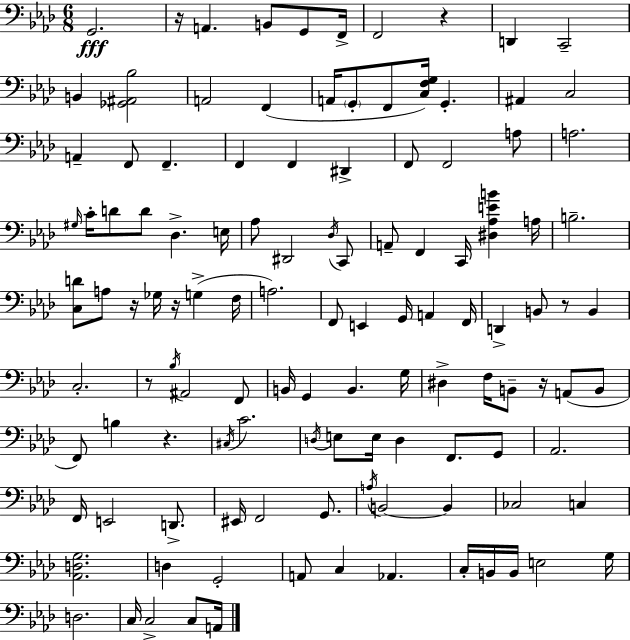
{
  \clef bass
  \numericTimeSignature
  \time 6/8
  \key aes \major
  g,2.\fff | r16 a,4. b,8 g,8 f,16-> | f,2 r4 | d,4 c,2-- | \break b,4 <ges, ais, bes>2 | a,2 f,4( | a,16 \parenthesize g,8-. f,8 <c f g>16) g,4.-. | ais,4 c2 | \break a,4-- f,8 f,4.-- | f,4 f,4 dis,4-> | f,8 f,2 a8 | a2. | \break \grace { gis16 } c'16-. d'8 d'8 des4.-> e16 | aes8 dis,2 \acciaccatura { des16 } c,8 | a,8-- f,4 c,16 <dis aes e' b'>4 a16 | b2.-- | \break <c d'>8 a8 r16 ges16 r16 g4->( f16 | a2.) | f,8 e,4 g,16 a,4 f,16 | d,4-> b,8 r8 b,4 | \break c2.-. | r8 \acciaccatura { bes16 } ais,2 f,8 | b,16 g,4 b,4. g16 | dis4-> f16 b,8-- r16 a,8( b,8 | \break f,8) b4 r4. | \acciaccatura { cis16 } c'2. | \acciaccatura { d16 } e8 e16 d4 f,8. g,8 | aes,2. | \break f,16 e,2 d,8.-> | eis,16 f,2 g,8. | \acciaccatura { a16 } b,2~ b,4 | ces2 c4 | \break <aes, d g>2. | d4 g,2-. | a,8 c4 aes,4. | c16-. b,16 b,16 e2 g16 | \break d2. | c16 c2-> c8 a,16 | \bar "|."
}